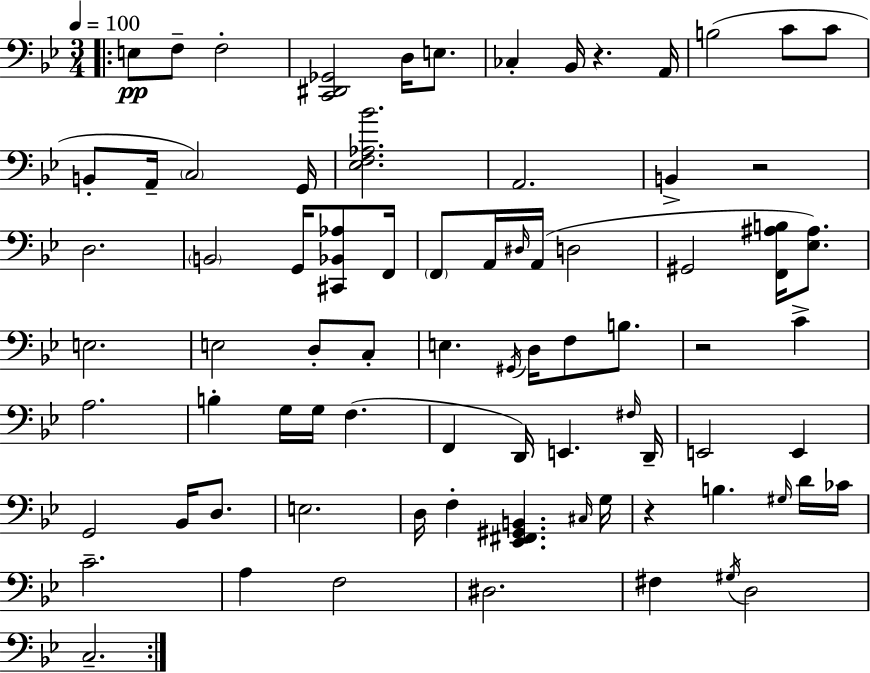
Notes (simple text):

E3/e F3/e F3/h [C2,D#2,Gb2]/h D3/s E3/e. Cb3/q Bb2/s R/q. A2/s B3/h C4/e C4/e B2/e A2/s C3/h G2/s [Eb3,F3,Ab3,Bb4]/h. A2/h. B2/q R/h D3/h. B2/h G2/s [C#2,Bb2,Ab3]/e F2/s F2/e A2/s {D#3/s} A2/s D3/h G#2/h [F2,A#3,B3]/s [Eb3,A#3]/e. E3/h. E3/h D3/e C3/e E3/q. {G#2/s} D3/s F3/e B3/e. R/h C4/q A3/h. B3/q G3/s G3/s F3/q. F2/q D2/s E2/q. {F#3/s} D2/s E2/h E2/q G2/h Bb2/s D3/e. E3/h. D3/s F3/q [Eb2,F#2,G#2,B2]/q. {C#3/s} G3/s R/q B3/q. {G#3/s} D4/s Cb4/s C4/h. A3/q F3/h D#3/h. F#3/q {G#3/s} D3/h C3/h.